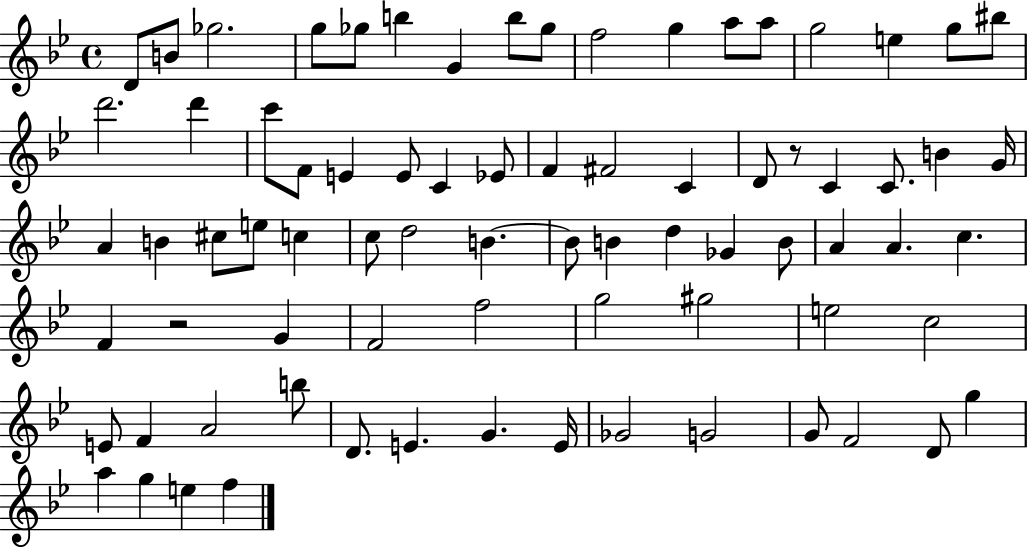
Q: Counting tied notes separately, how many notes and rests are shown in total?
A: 77